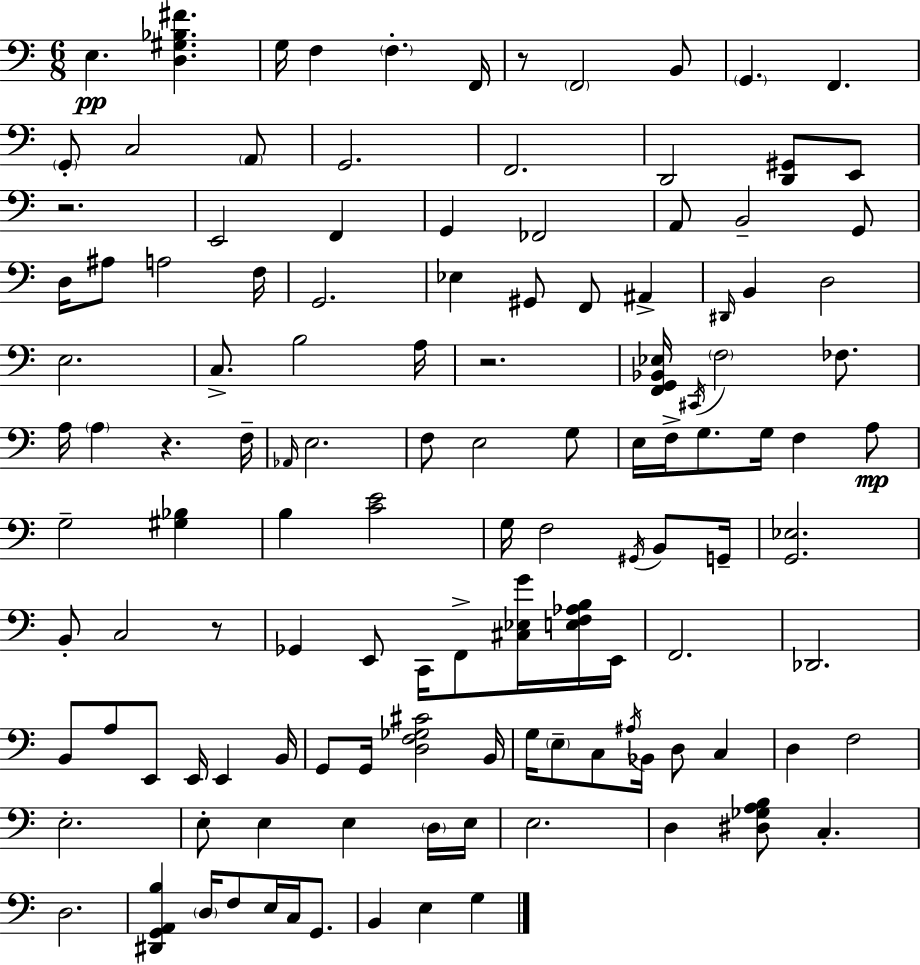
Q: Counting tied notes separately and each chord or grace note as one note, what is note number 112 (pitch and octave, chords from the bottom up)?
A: D3